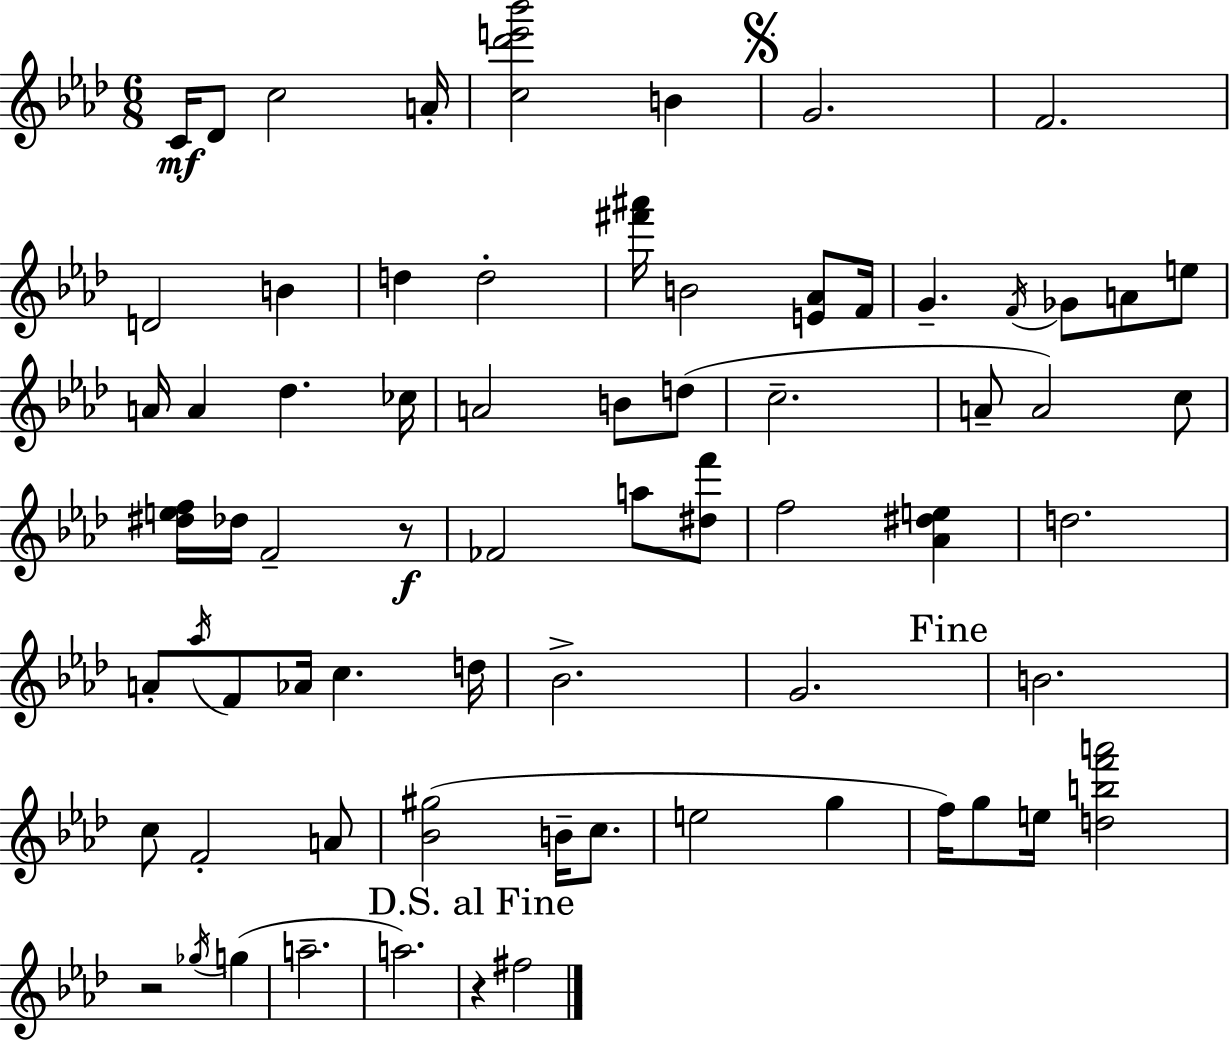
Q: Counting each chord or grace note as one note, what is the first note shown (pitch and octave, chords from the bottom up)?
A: C4